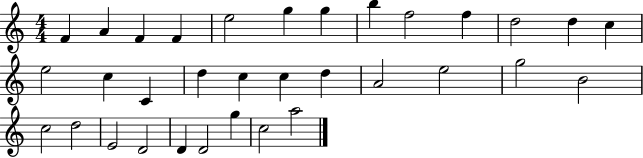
F4/q A4/q F4/q F4/q E5/h G5/q G5/q B5/q F5/h F5/q D5/h D5/q C5/q E5/h C5/q C4/q D5/q C5/q C5/q D5/q A4/h E5/h G5/h B4/h C5/h D5/h E4/h D4/h D4/q D4/h G5/q C5/h A5/h